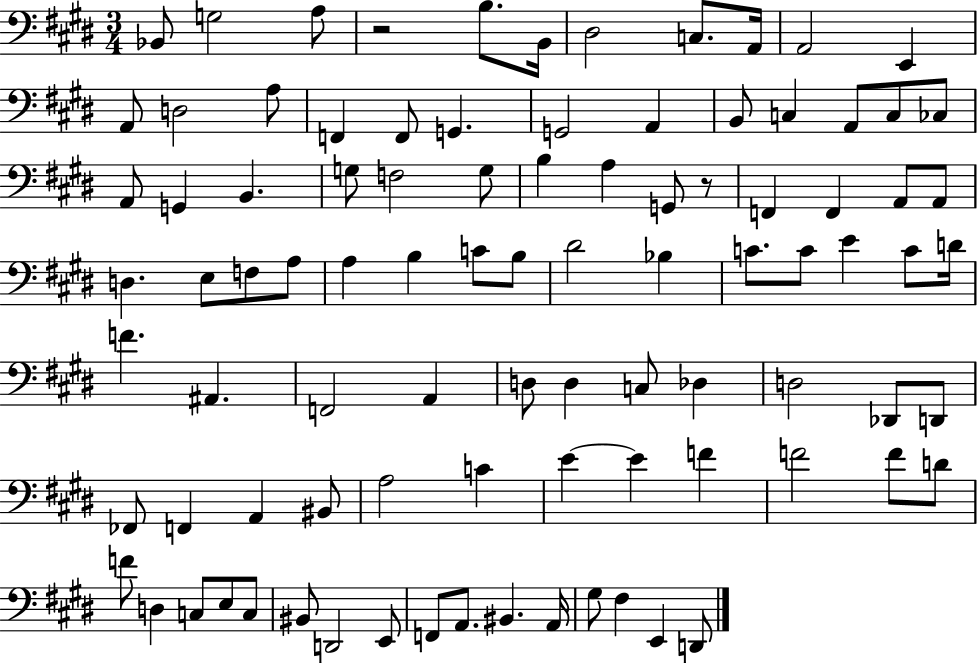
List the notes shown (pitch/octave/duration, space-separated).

Bb2/e G3/h A3/e R/h B3/e. B2/s D#3/h C3/e. A2/s A2/h E2/q A2/e D3/h A3/e F2/q F2/e G2/q. G2/h A2/q B2/e C3/q A2/e C3/e Cb3/e A2/e G2/q B2/q. G3/e F3/h G3/e B3/q A3/q G2/e R/e F2/q F2/q A2/e A2/e D3/q. E3/e F3/e A3/e A3/q B3/q C4/e B3/e D#4/h Bb3/q C4/e. C4/e E4/q C4/e D4/s F4/q. A#2/q. F2/h A2/q D3/e D3/q C3/e Db3/q D3/h Db2/e D2/e Fb2/e F2/q A2/q B#2/e A3/h C4/q E4/q E4/q F4/q F4/h F4/e D4/e F4/e D3/q C3/e E3/e C3/e B#2/e D2/h E2/e F2/e A2/e. B#2/q. A2/s G#3/e F#3/q E2/q D2/e